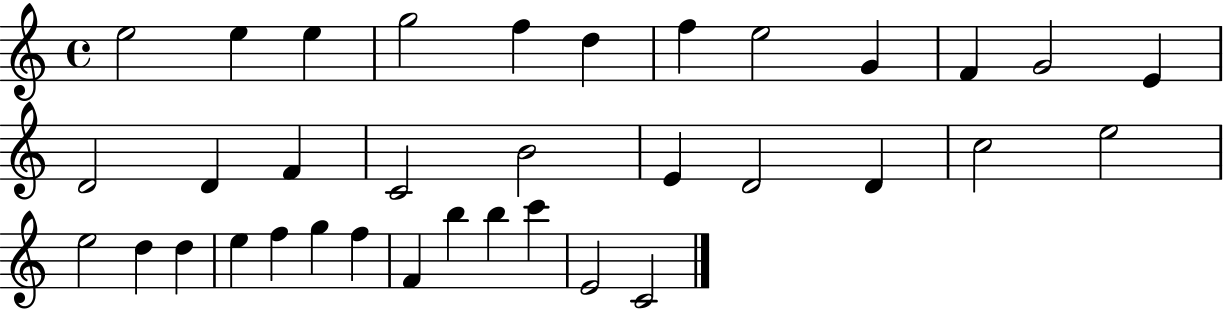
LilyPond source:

{
  \clef treble
  \time 4/4
  \defaultTimeSignature
  \key c \major
  e''2 e''4 e''4 | g''2 f''4 d''4 | f''4 e''2 g'4 | f'4 g'2 e'4 | \break d'2 d'4 f'4 | c'2 b'2 | e'4 d'2 d'4 | c''2 e''2 | \break e''2 d''4 d''4 | e''4 f''4 g''4 f''4 | f'4 b''4 b''4 c'''4 | e'2 c'2 | \break \bar "|."
}